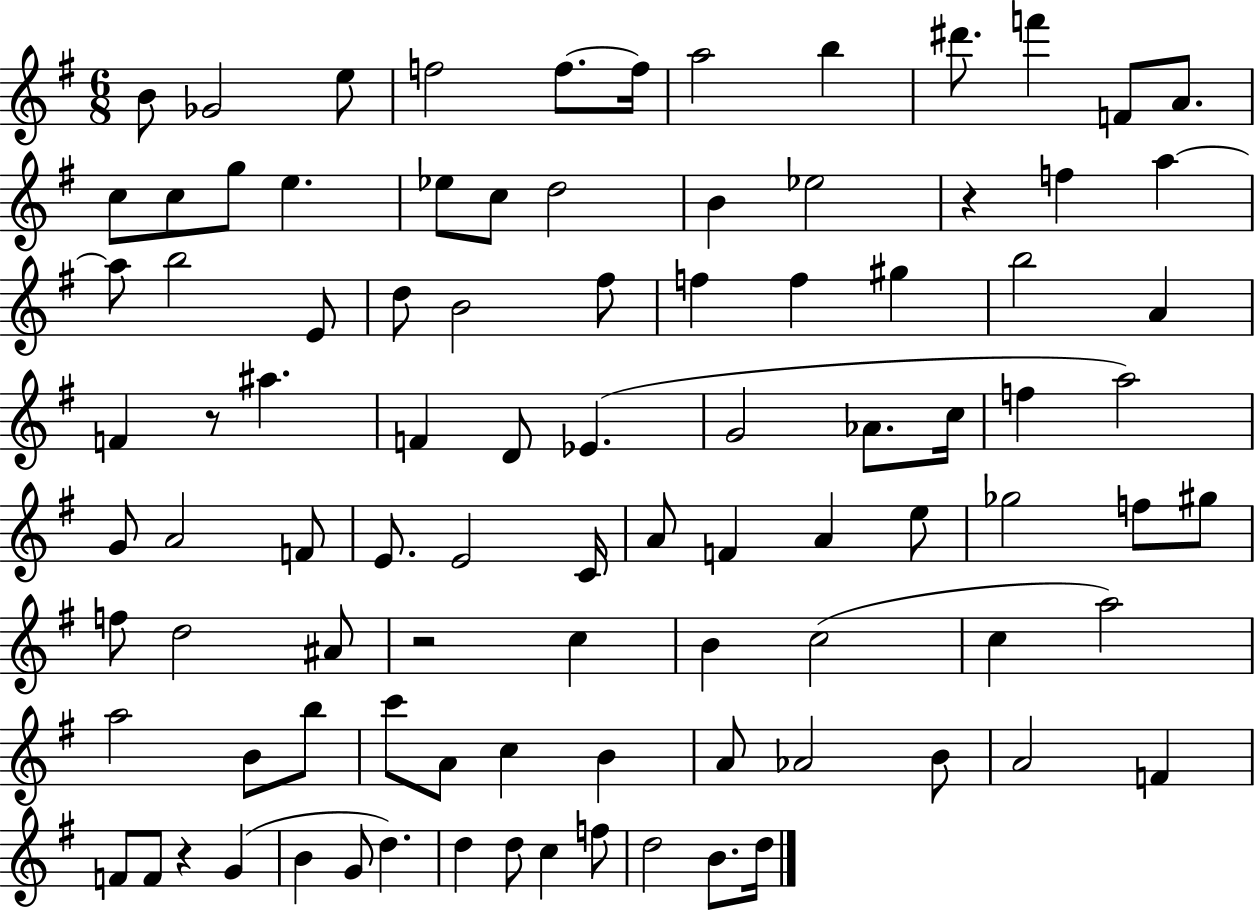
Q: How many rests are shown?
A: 4